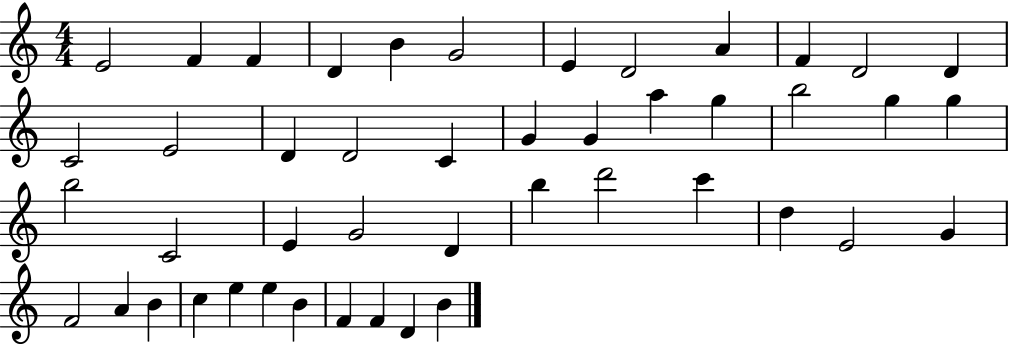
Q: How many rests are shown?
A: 0